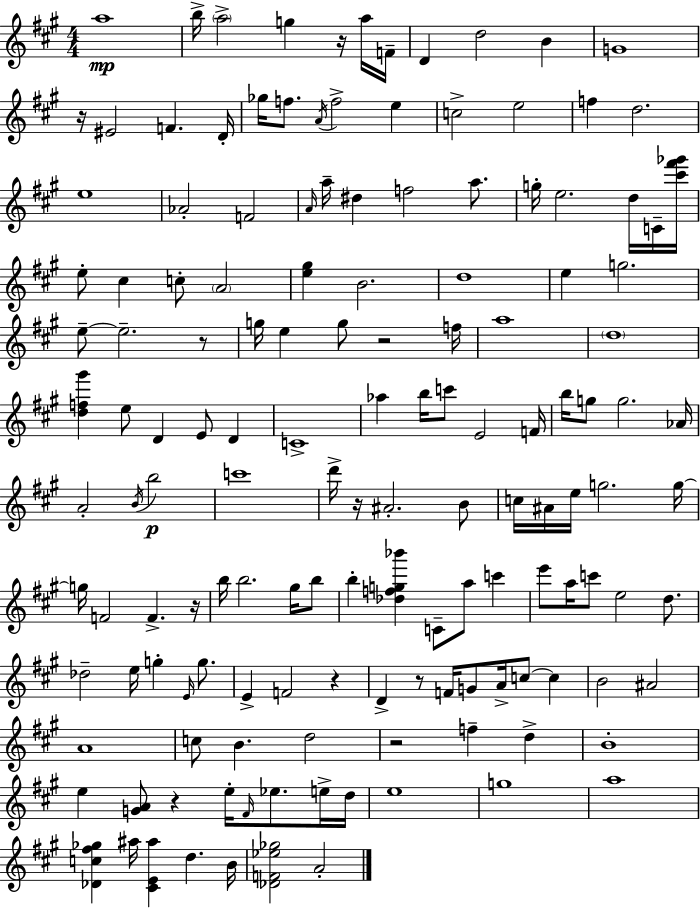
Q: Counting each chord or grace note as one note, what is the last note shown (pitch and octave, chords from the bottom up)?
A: A4